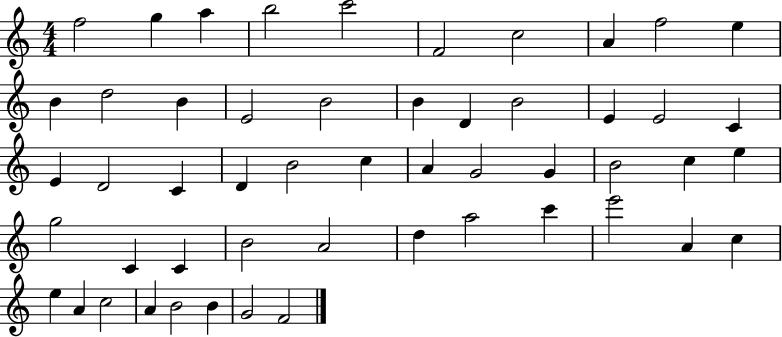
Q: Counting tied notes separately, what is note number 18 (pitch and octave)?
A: B4